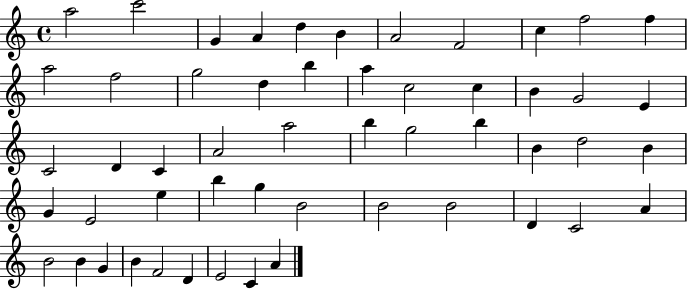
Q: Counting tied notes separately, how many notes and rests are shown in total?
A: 53